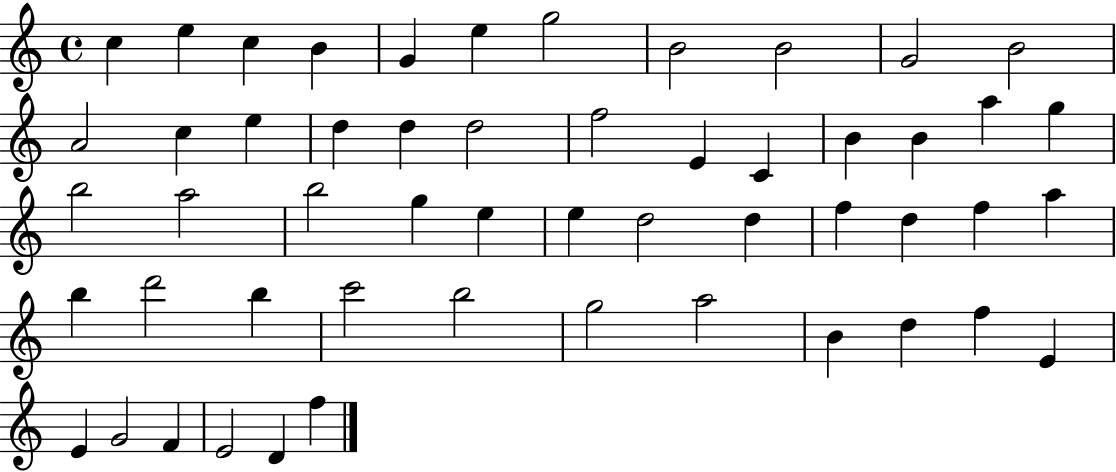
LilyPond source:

{
  \clef treble
  \time 4/4
  \defaultTimeSignature
  \key c \major
  c''4 e''4 c''4 b'4 | g'4 e''4 g''2 | b'2 b'2 | g'2 b'2 | \break a'2 c''4 e''4 | d''4 d''4 d''2 | f''2 e'4 c'4 | b'4 b'4 a''4 g''4 | \break b''2 a''2 | b''2 g''4 e''4 | e''4 d''2 d''4 | f''4 d''4 f''4 a''4 | \break b''4 d'''2 b''4 | c'''2 b''2 | g''2 a''2 | b'4 d''4 f''4 e'4 | \break e'4 g'2 f'4 | e'2 d'4 f''4 | \bar "|."
}